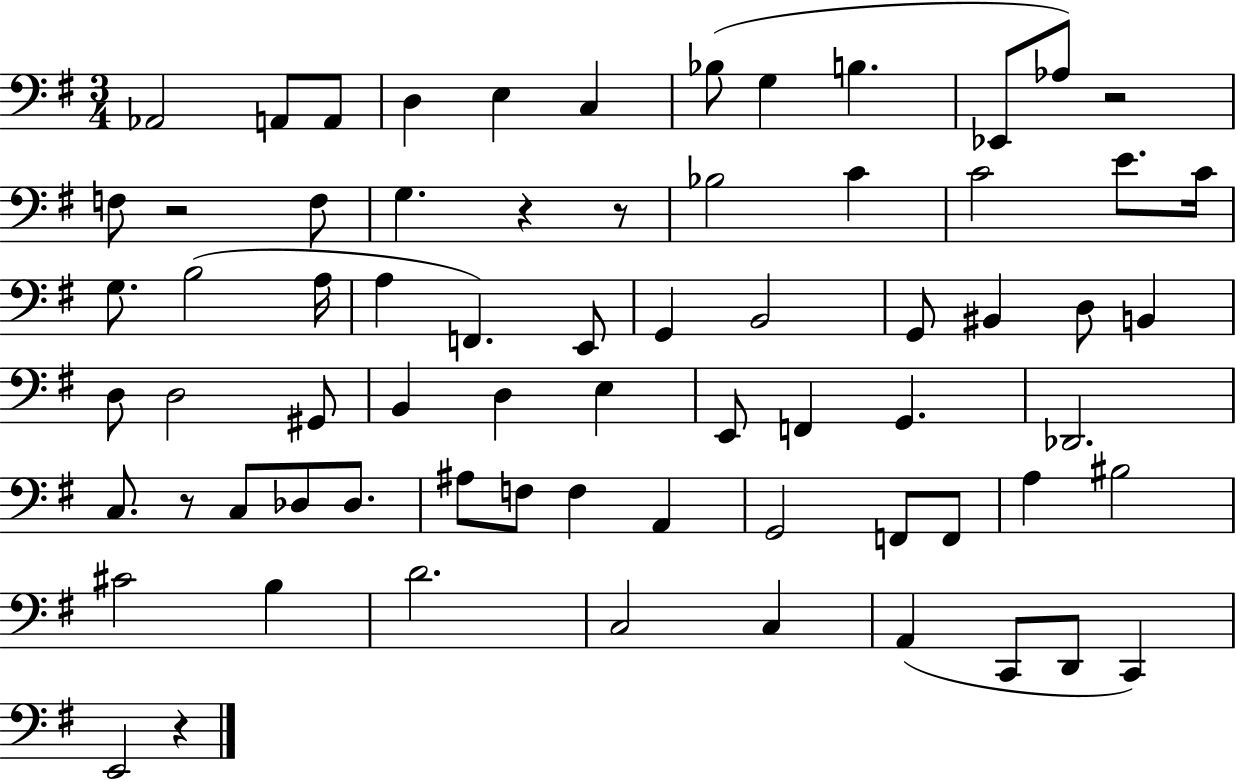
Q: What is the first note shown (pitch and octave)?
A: Ab2